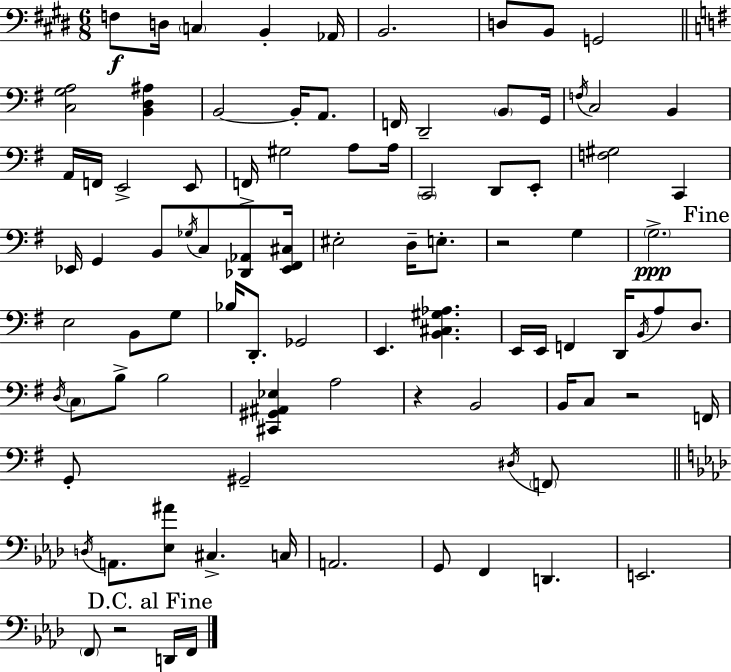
X:1
T:
M:6/8
L:1/8
K:E clef=bass
!f!=F, =D,/2 =C,2 .B,,2 _A,,/2 | B,,6 | =D, B,, =G,,4 ||
K:Em clef=bass
[C,G,A,]4 [B,,D,^A,]2 | B,,4- .B,,/2 A,,3/2 | =F,,/2 !tenuto!D,,4 B,, G,,/2 | {/=F,/2} C,4 B,,2 |
A,,/2 =F,,/2 !accent!E,,4 E,, | !accent!=F,,/2 ^G,4 A, A,/2 | C,,4 D,, .E,, | [=F,^G,]4 C,,2 |
_E,,/2 G,,2 B,, {/_G,/2} C, [_D,,_A,,] [_E,,F,,^C,]/2 | .^E,4 !tenuto!D,/2 .=E,3/2 | z4 G,2 | !ppp!!accent!G,6 "^Fine"|
E,4 B,, G, | _B,/2 .D,,3/2 _G,,4 | E,,3 [B,,^C,^G,_A,]3 | E,,/2 E,,/2 =F,,2 D,,/2 {/B,,/2} A, D,3/2 |
{/D,/2} C, !accent!B, B,4 | [^C,,^G,,^A,,_E,]2 =A,4 | z2 B,,4 | B,,/2 C, z4 =F,,/2 |
.G,, !tenuto!^G,,4 {/^D,/2} =F,, ||
K:Ab clef=bass
{/=D,/2} =A,,3/2 [E,^A] !accent!^C,3 =C,/2 | =A,,6 | G,, F,,2 =D,,3 | =E,,6 |
F,, z4 =D,,/2 F,,/2 "^D.C. al Fine"|]